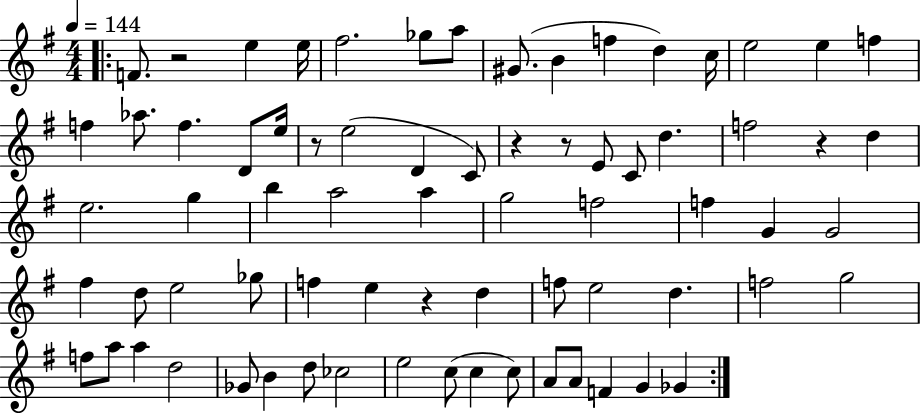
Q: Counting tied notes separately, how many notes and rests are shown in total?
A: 72